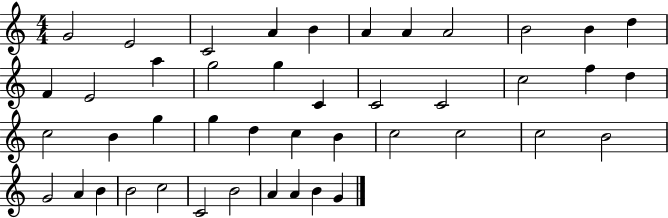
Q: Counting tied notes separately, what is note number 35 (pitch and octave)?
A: A4